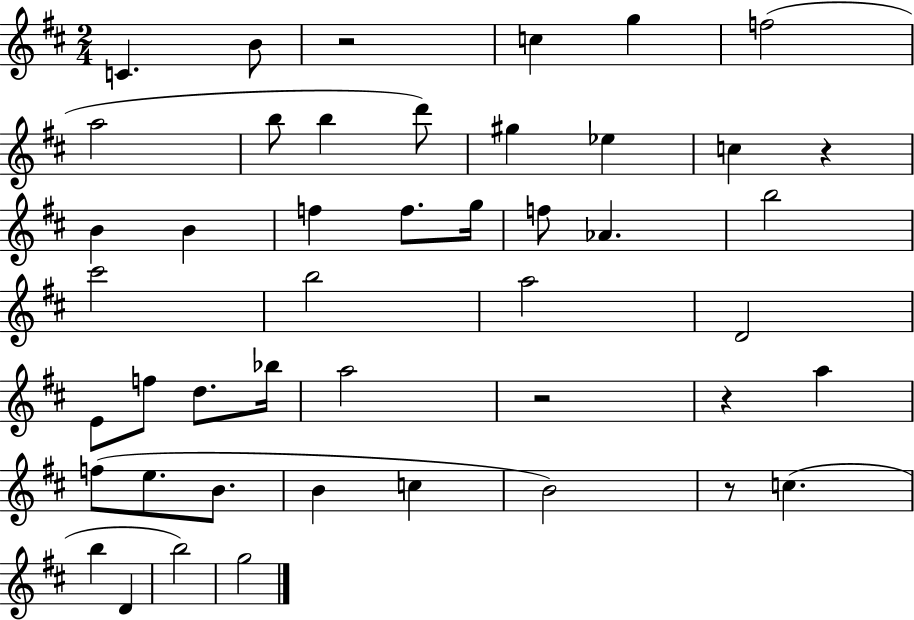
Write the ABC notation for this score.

X:1
T:
M:2/4
L:1/8
K:D
=C3 B | z4 | =c2 g2 | (=f4 |
a4 | b b2 d') | ^g2 _e2 | =c2 z2 |
B2 B2 | =f2 =f3/2 g/2 | =f _A3 | b4 |
c'4 | b4 | a4 | D4 |
E =f d3/2 _b/2 | a4 | z4 | z2 a2 |
(=f e3/2 B3/2 | B2 =c2 | B4) | z (=c3 |
b2 D2 | b4) | g4 |]